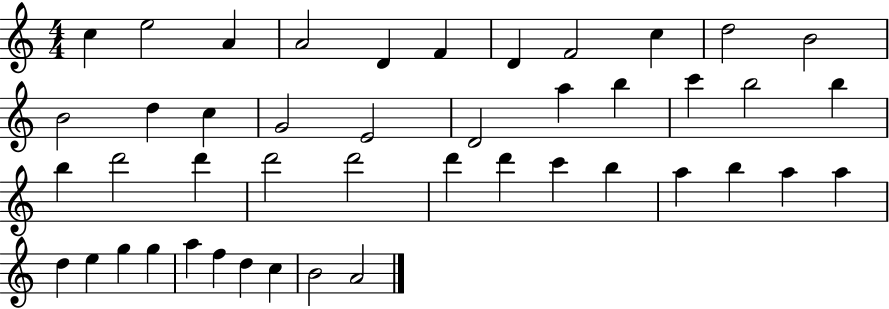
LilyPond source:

{
  \clef treble
  \numericTimeSignature
  \time 4/4
  \key c \major
  c''4 e''2 a'4 | a'2 d'4 f'4 | d'4 f'2 c''4 | d''2 b'2 | \break b'2 d''4 c''4 | g'2 e'2 | d'2 a''4 b''4 | c'''4 b''2 b''4 | \break b''4 d'''2 d'''4 | d'''2 d'''2 | d'''4 d'''4 c'''4 b''4 | a''4 b''4 a''4 a''4 | \break d''4 e''4 g''4 g''4 | a''4 f''4 d''4 c''4 | b'2 a'2 | \bar "|."
}